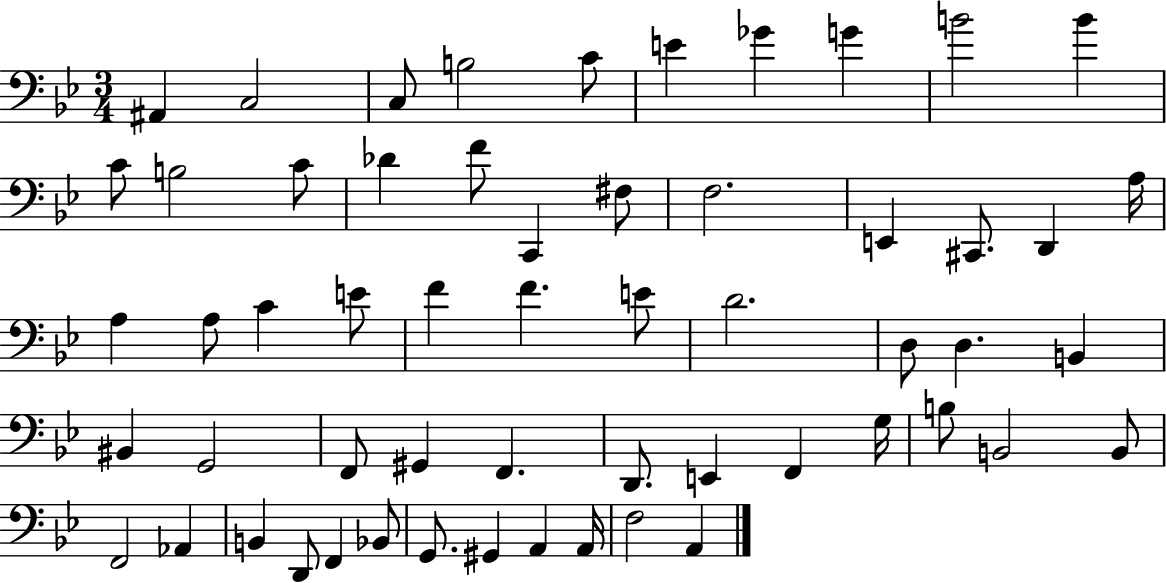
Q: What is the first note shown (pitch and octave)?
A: A#2